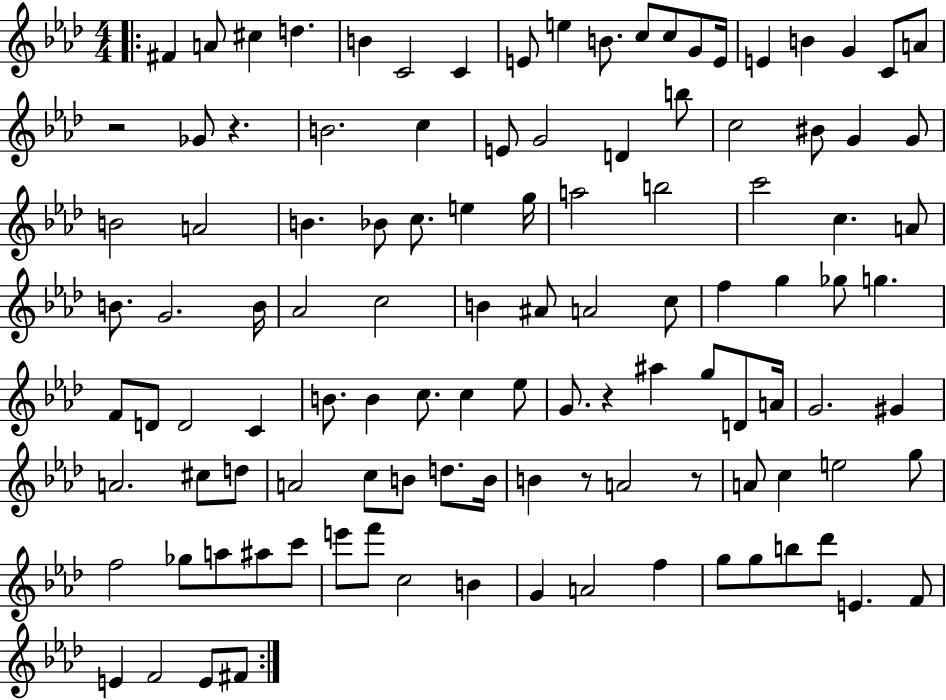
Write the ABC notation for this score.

X:1
T:
M:4/4
L:1/8
K:Ab
|: ^F2 =A ^c2 =d3 | =B2 C4 C2 | =E =e2 =B3/2 c c G =E/2 | =E2 =B2 G2 C =A |
z4 _G z3 | =B6 c2 | =E G4 =D2 =b | c4 ^B G2 G |
=B4 =A4 | =B3 _B c3/2 =e2 g/2 | =a4 =b4 | c'4 c3 =A |
=B3/2 G6 =B/2 | A4 c4 | =B2 ^A =A4 c | f2 g2 _g =g3 |
F =D =D4 C2 | =B3/2 =B2 c3/2 c2 e | G3/2 z2 ^a2 g =D =A/2 | G6 ^G2 |
=A6 ^c =d | =A4 c =B =d3/2 =B/2 | =B2 z =A4 z | =A c2 =e4 g |
f4 _g =a ^a c' | =e' f' c4 =B2 | G2 =A4 f2 | g g =b d' =E3 F |
=E2 F4 =E ^F :|